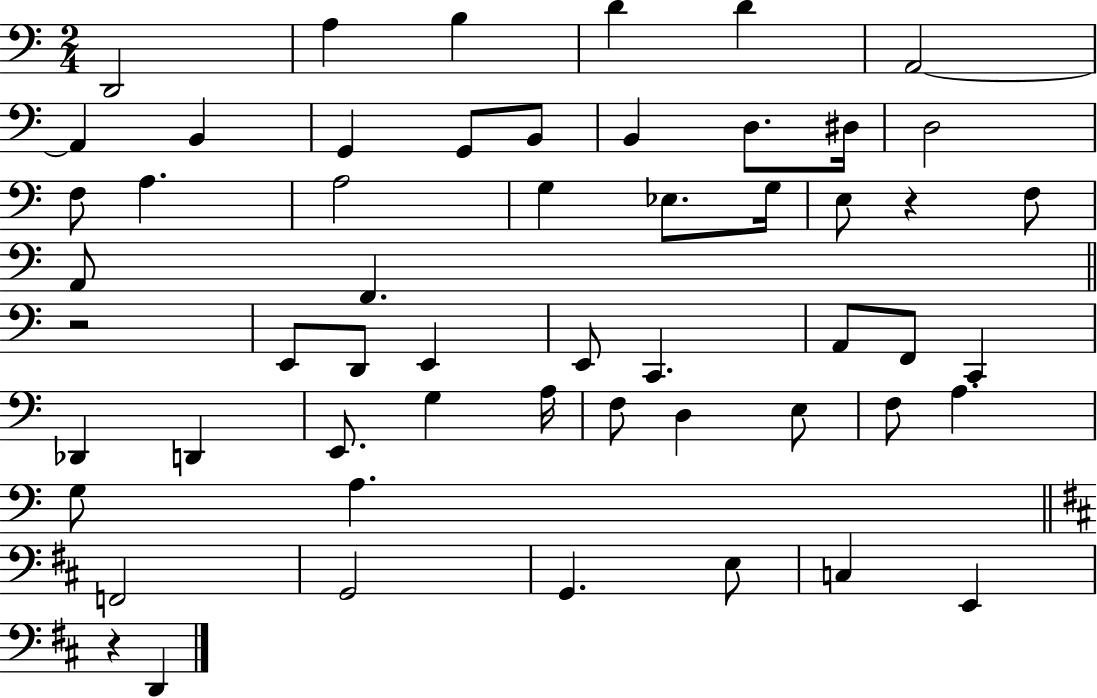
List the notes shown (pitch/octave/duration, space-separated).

D2/h A3/q B3/q D4/q D4/q A2/h A2/q B2/q G2/q G2/e B2/e B2/q D3/e. D#3/s D3/h F3/e A3/q. A3/h G3/q Eb3/e. G3/s E3/e R/q F3/e A2/e F2/q. R/h E2/e D2/e E2/q E2/e C2/q. A2/e F2/e C2/q Db2/q D2/q E2/e. G3/q A3/s F3/e D3/q E3/e F3/e A3/q. G3/e A3/q. F2/h G2/h G2/q. E3/e C3/q E2/q R/q D2/q